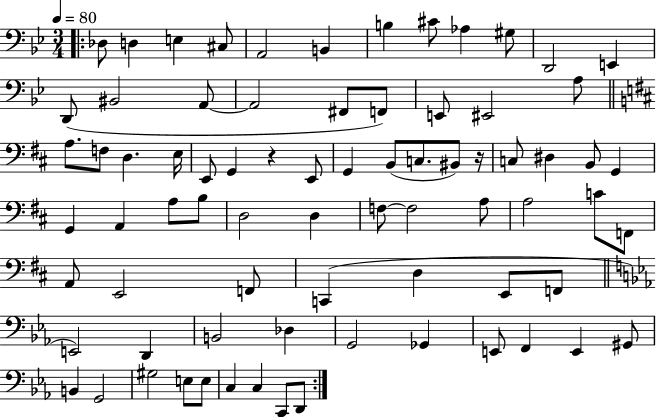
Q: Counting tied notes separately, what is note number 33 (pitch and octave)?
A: C3